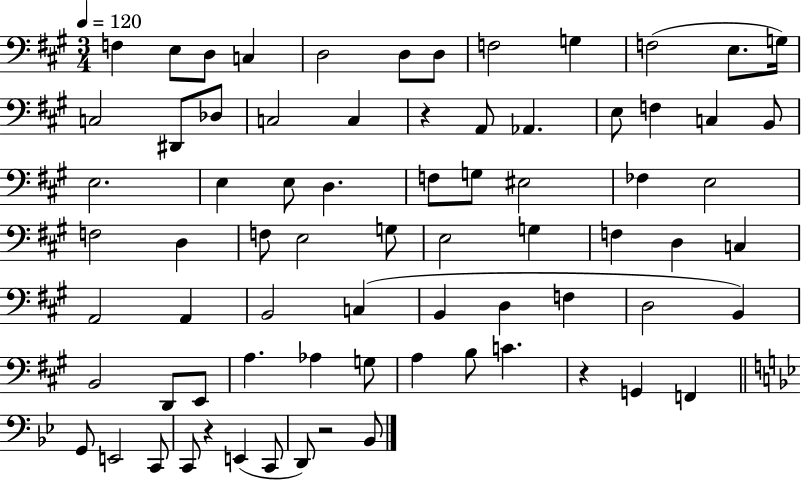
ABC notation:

X:1
T:
M:3/4
L:1/8
Q:1/4=120
K:A clef=bass
=F,2 E, D, =C,2 | D,4 D, D, | =F,4 =G,2 | (=F,4 E,3/2 =G,/2) |
=C,4 ^D,, _D, | =C,4 =C,2 | z2 A,, _A,,3 | E, =F,2 =C,2 B,, |
E,6 | E,2 E, D,3 | =F, =G, ^E,4 | _F,2 E,4 |
=F,4 D,2 | =F, E,4 =G, | E,4 =G,2 | =F,2 D,2 =C,2 |
A,,4 A,,2 | B,,4 (=C,2 | B,,2 D,2 =F,2 | D,4 B,,2) |
B,,4 D,, E,, | A,3 _A,2 =G, | A,2 B, =C3 | z2 =G,,2 =F,,2 ||
K:Gm clef=bass
G,, =E,,4 C,, | C,, z2 (=E,,2 C,, | D,,) z4 B,, |]